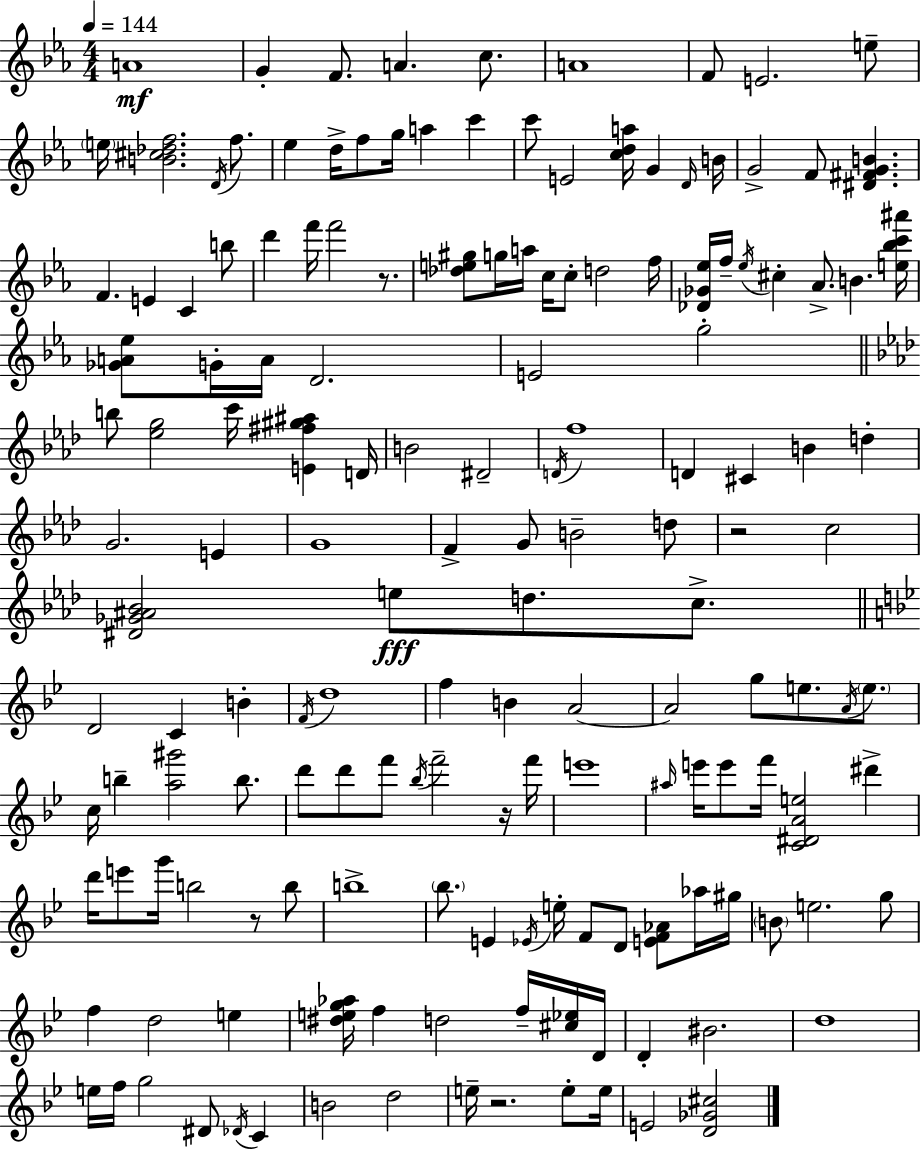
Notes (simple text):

A4/w G4/q F4/e. A4/q. C5/e. A4/w F4/e E4/h. E5/e E5/s [B4,C#5,Db5,F5]/h. {D4/s} F5/e. Eb5/q D5/s F5/e G5/s A5/q C6/q C6/e E4/h [C5,D5,A5]/s G4/q {D4/s} B4/s G4/h F4/e [D#4,F#4,G4,B4]/q. F4/q. E4/q C4/q B5/e D6/q F6/s F6/h R/e. [Db5,E5,G#5]/e G5/s A5/s C5/s C5/e D5/h F5/s [Db4,Gb4,Eb5]/s F5/s {Eb5/s} C#5/q Ab4/e. B4/q. [E5,Bb5,C6,A#6]/s [Gb4,A4,Eb5]/e G4/s A4/s D4/h. E4/h G5/h B5/e [Eb5,G5]/h C6/s [E4,F#5,G#5,A#5]/q D4/s B4/h D#4/h {D4/s} F5/w D4/q C#4/q B4/q D5/q G4/h. E4/q G4/w F4/q G4/e B4/h D5/e R/h C5/h [D#4,Gb4,A#4,Bb4]/h E5/e D5/e. C5/e. D4/h C4/q B4/q {F4/s} D5/w F5/q B4/q A4/h A4/h G5/e E5/e. {A4/s} E5/e. C5/s B5/q [A5,G#6]/h B5/e. D6/e D6/e F6/e {Bb5/s} F6/h R/s F6/s E6/w {A#5/s} E6/s E6/e F6/s [C4,D#4,A4,E5]/h D#6/q D6/s E6/e G6/s B5/h R/e B5/e B5/w Bb5/e. E4/q {Eb4/s} E5/s F4/e D4/e [E4,F4,Ab4]/e Ab5/s G#5/s B4/e E5/h. G5/e F5/q D5/h E5/q [D#5,E5,G5,Ab5]/s F5/q D5/h F5/s [C#5,Eb5]/s D4/s D4/q B#4/h. D5/w E5/s F5/s G5/h D#4/e {Db4/s} C4/q B4/h D5/h E5/s R/h. E5/e E5/s E4/h [D4,Gb4,C#5]/h